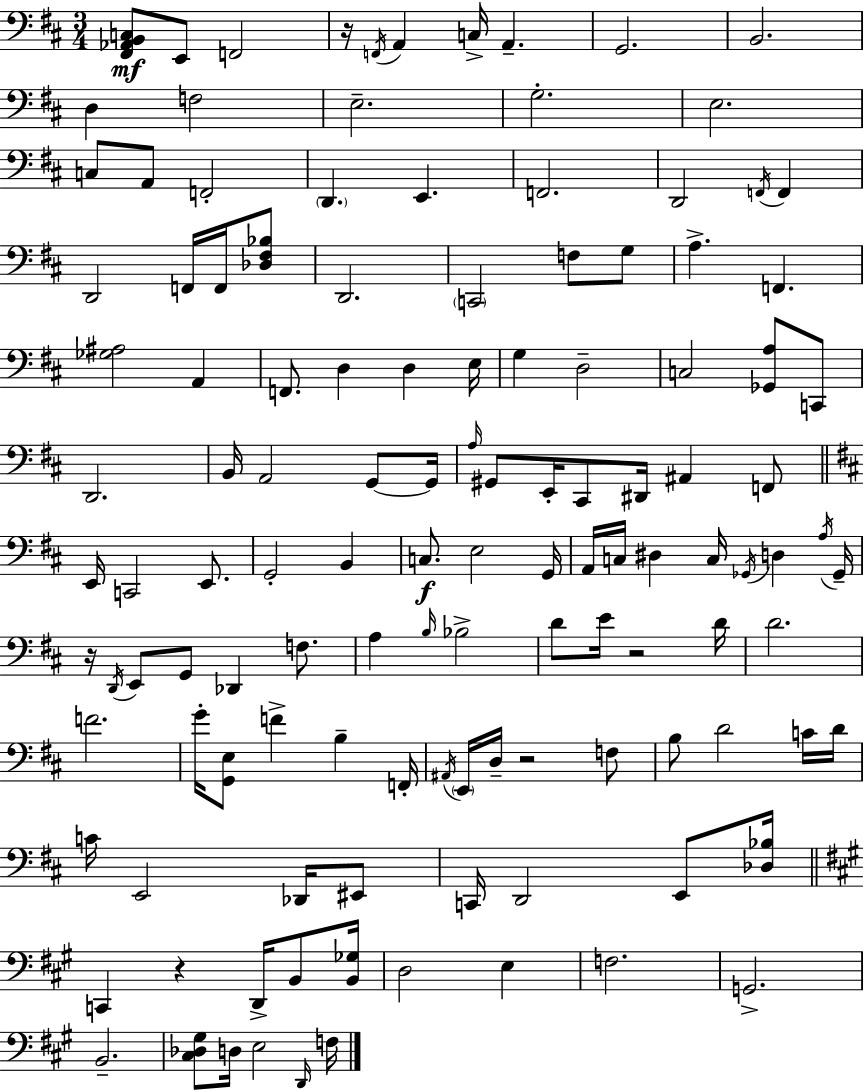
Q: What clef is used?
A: bass